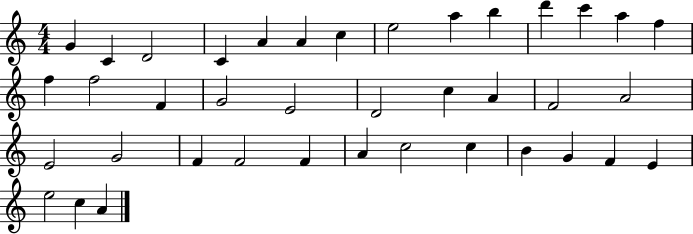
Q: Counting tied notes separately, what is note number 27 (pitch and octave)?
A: F4